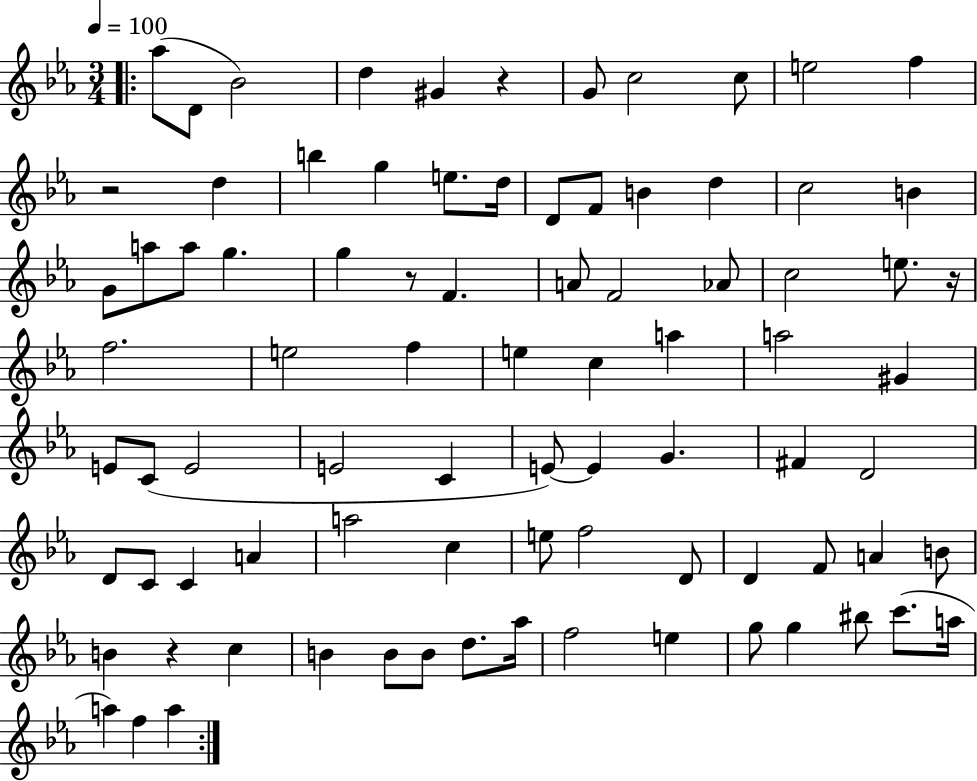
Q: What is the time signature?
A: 3/4